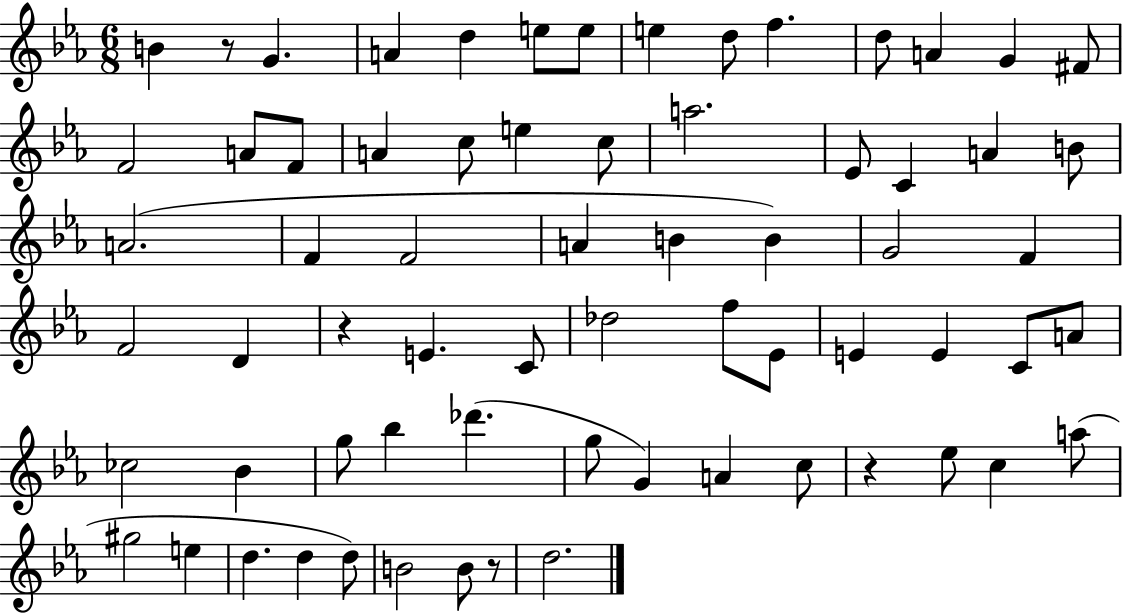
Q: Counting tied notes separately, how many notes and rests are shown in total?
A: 68